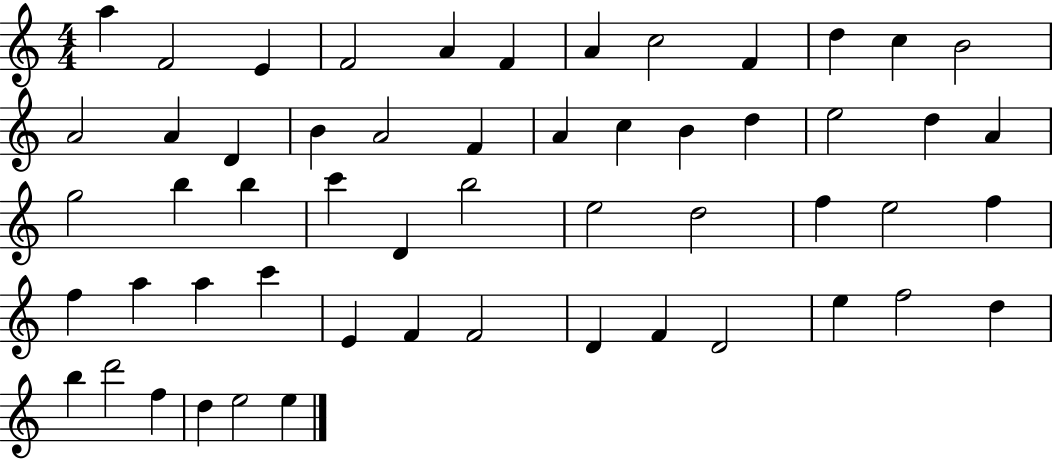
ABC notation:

X:1
T:
M:4/4
L:1/8
K:C
a2 F4 E2 | F4 A2 F2 | A2 c4 F2 | d2 c2 B4 |
A4 A2 D2 | B2 A4 F2 | A2 c2 B2 d2 | e4 d2 A2 |
g4 b2 b2 | c'2 D2 b4 | e4 d4 | f2 e4 f2 |
f2 a2 a2 c'2 | E2 F2 F4 | D2 F2 D4 | e2 f4 d2 |
b2 d'4 f2 | d2 e4 e2 |]